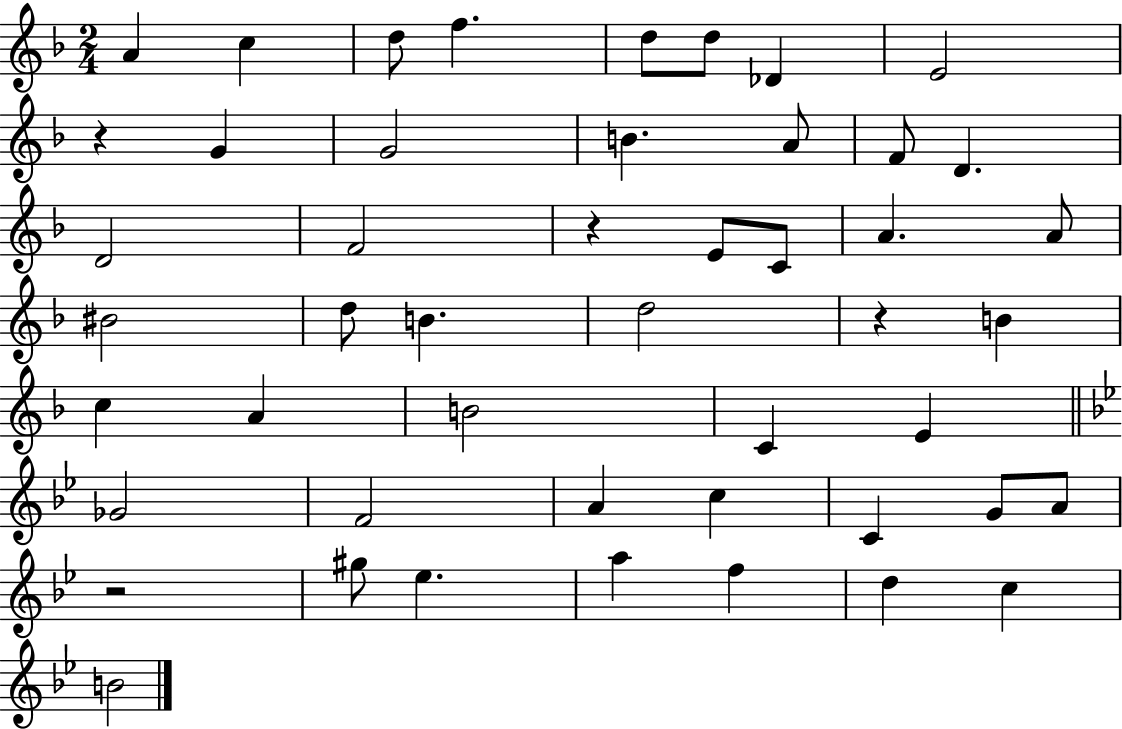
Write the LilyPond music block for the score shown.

{
  \clef treble
  \numericTimeSignature
  \time 2/4
  \key f \major
  a'4 c''4 | d''8 f''4. | d''8 d''8 des'4 | e'2 | \break r4 g'4 | g'2 | b'4. a'8 | f'8 d'4. | \break d'2 | f'2 | r4 e'8 c'8 | a'4. a'8 | \break bis'2 | d''8 b'4. | d''2 | r4 b'4 | \break c''4 a'4 | b'2 | c'4 e'4 | \bar "||" \break \key g \minor ges'2 | f'2 | a'4 c''4 | c'4 g'8 a'8 | \break r2 | gis''8 ees''4. | a''4 f''4 | d''4 c''4 | \break b'2 | \bar "|."
}